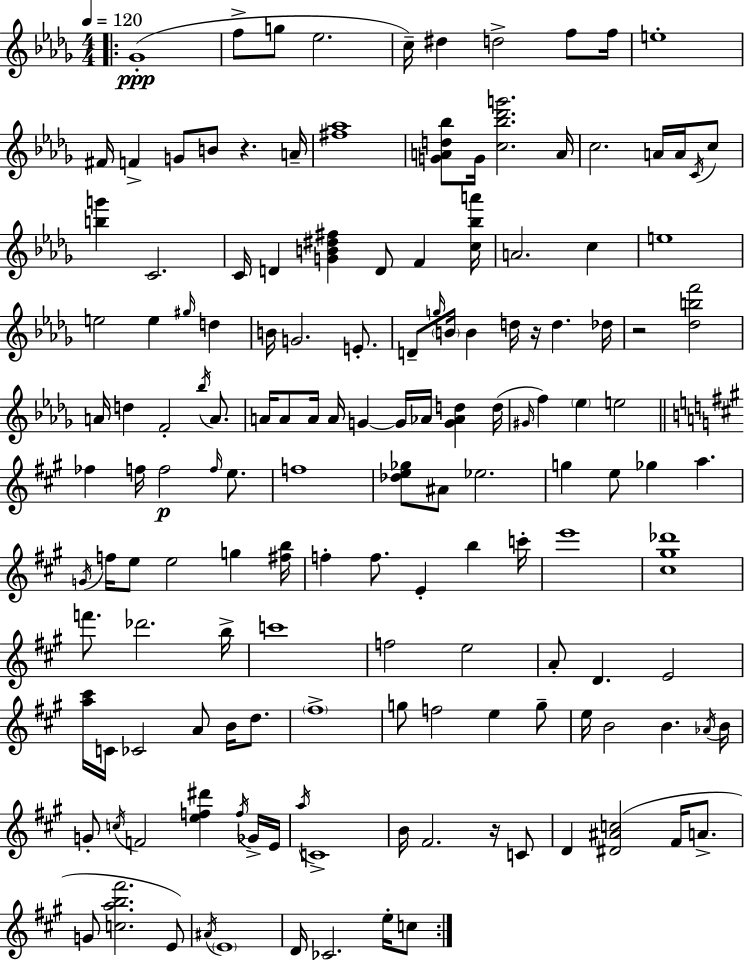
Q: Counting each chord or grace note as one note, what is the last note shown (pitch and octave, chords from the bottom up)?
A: C5